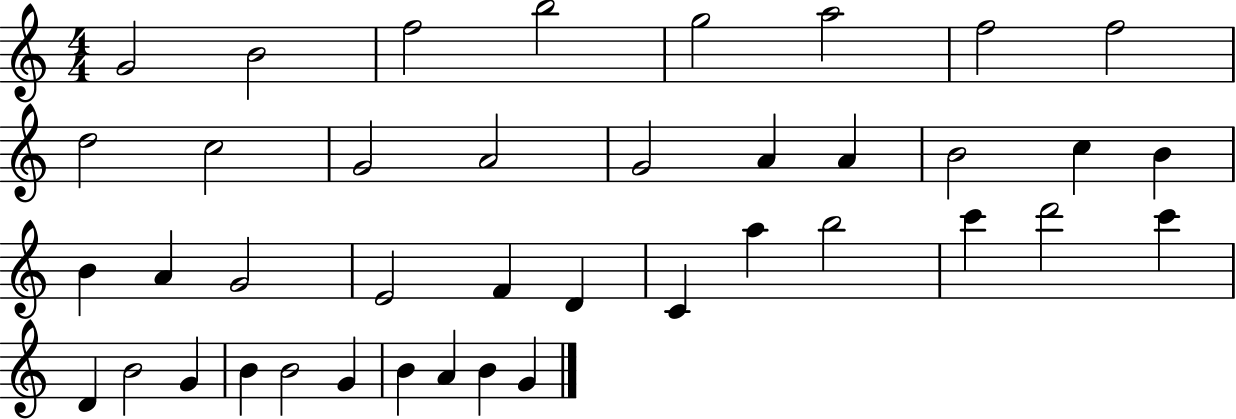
G4/h B4/h F5/h B5/h G5/h A5/h F5/h F5/h D5/h C5/h G4/h A4/h G4/h A4/q A4/q B4/h C5/q B4/q B4/q A4/q G4/h E4/h F4/q D4/q C4/q A5/q B5/h C6/q D6/h C6/q D4/q B4/h G4/q B4/q B4/h G4/q B4/q A4/q B4/q G4/q